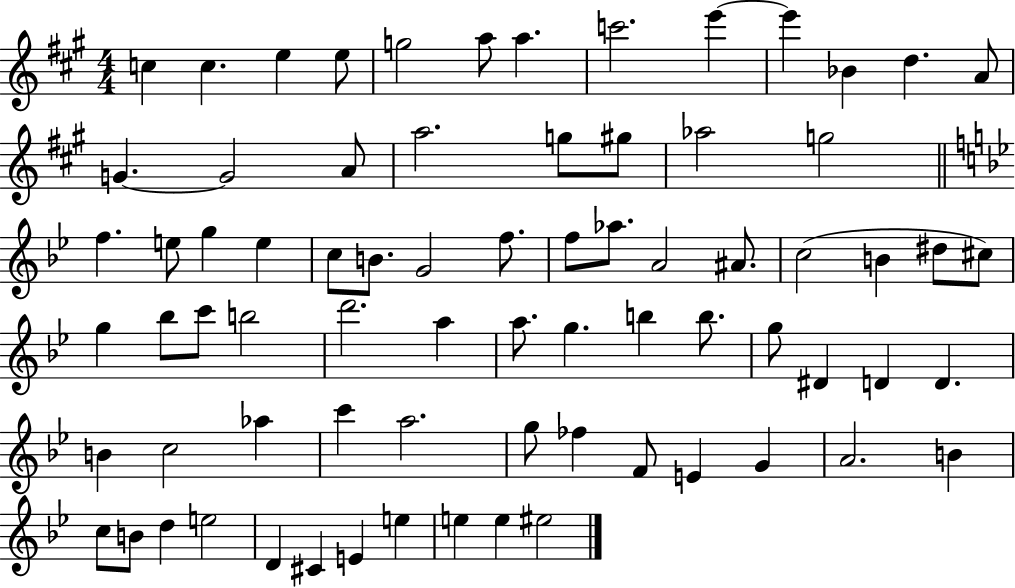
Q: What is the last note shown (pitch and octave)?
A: E#5